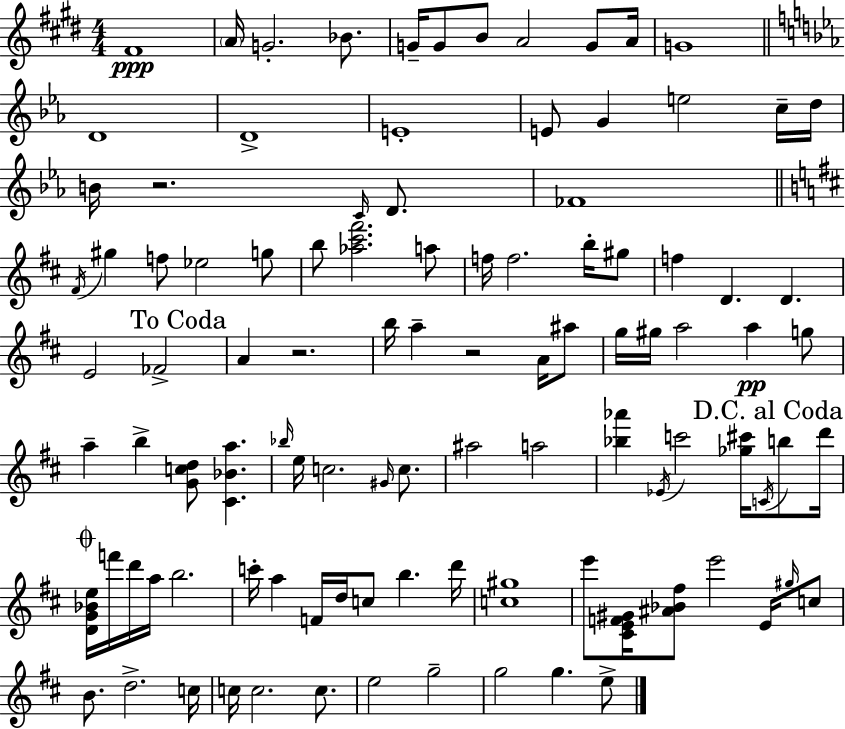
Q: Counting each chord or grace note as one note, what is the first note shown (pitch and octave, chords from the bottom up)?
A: F#4